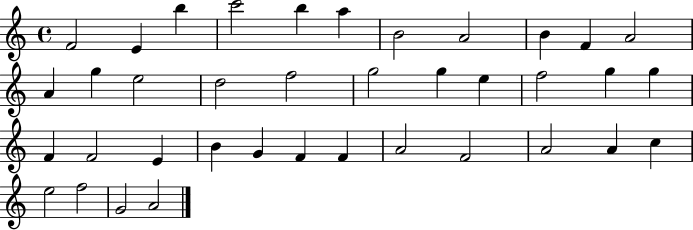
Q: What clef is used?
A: treble